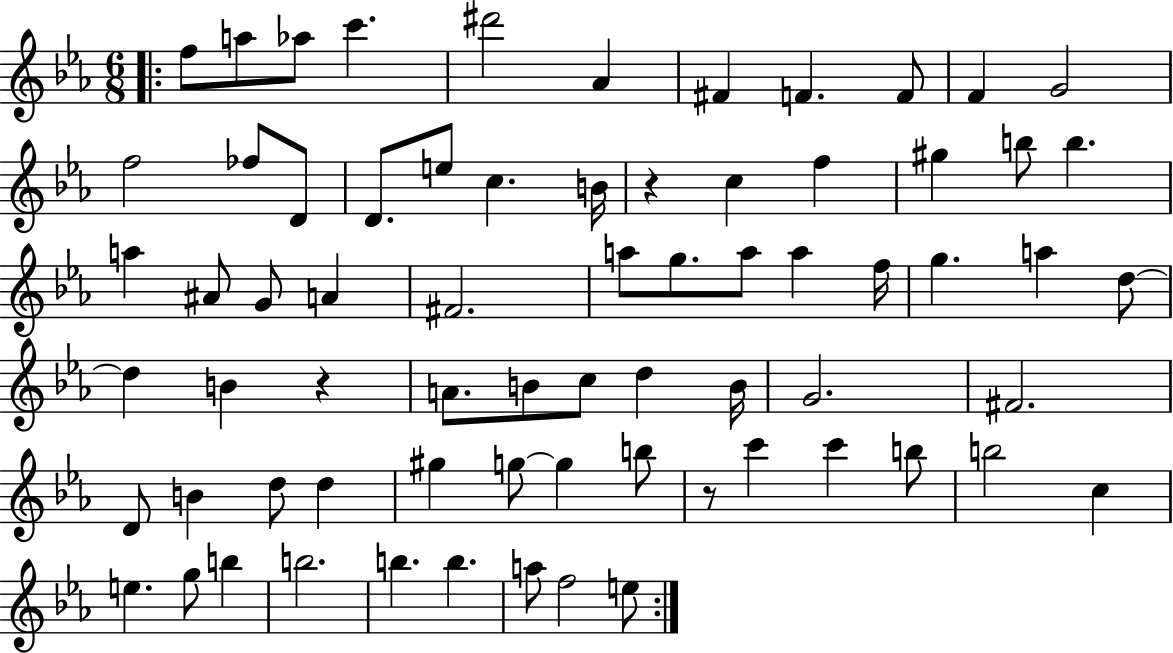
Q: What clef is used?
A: treble